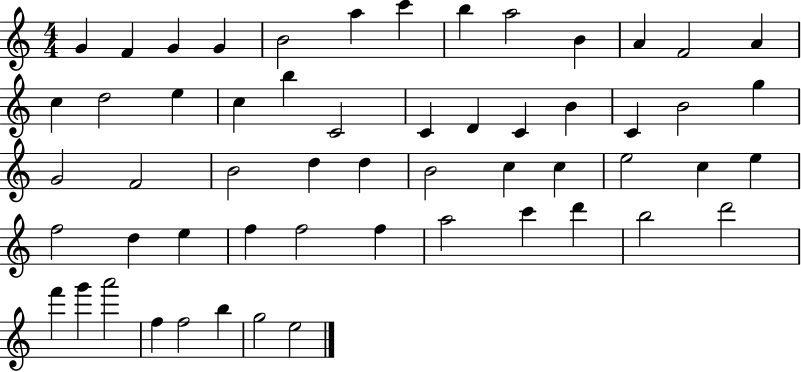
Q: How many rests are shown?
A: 0